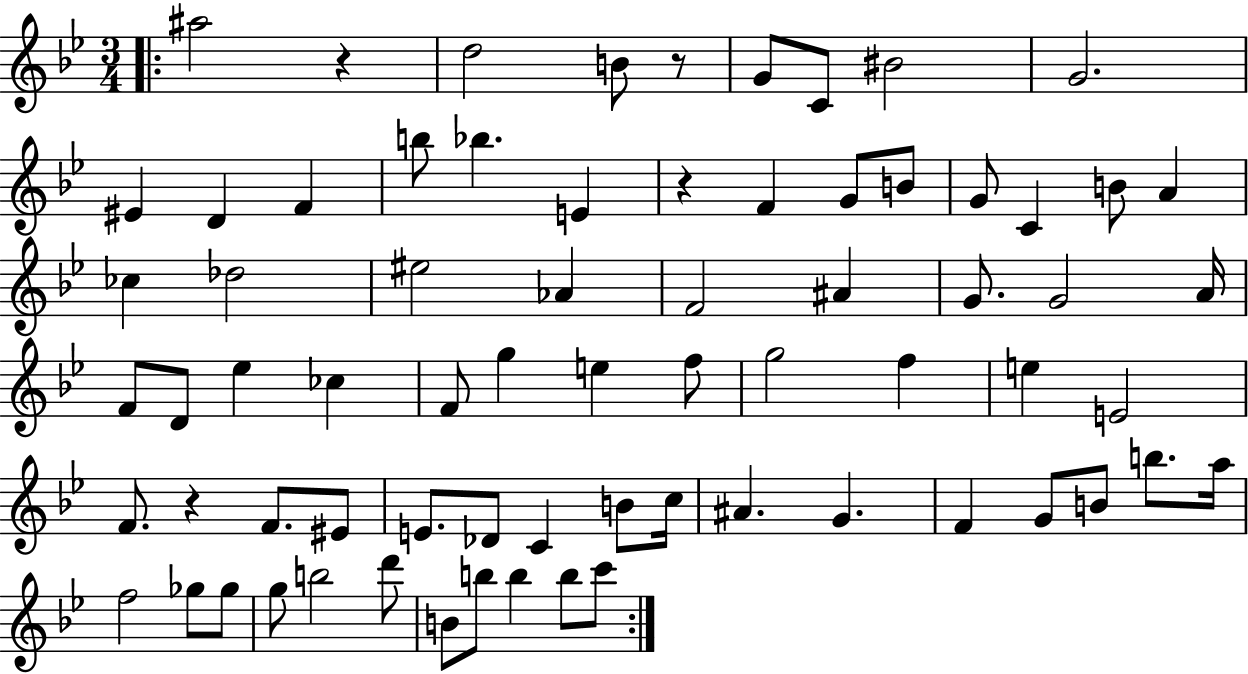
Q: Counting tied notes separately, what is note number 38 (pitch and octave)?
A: G5